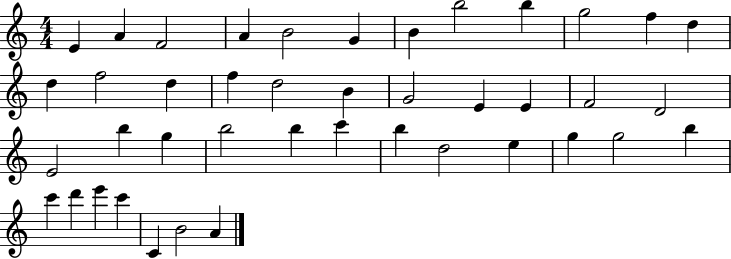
{
  \clef treble
  \numericTimeSignature
  \time 4/4
  \key c \major
  e'4 a'4 f'2 | a'4 b'2 g'4 | b'4 b''2 b''4 | g''2 f''4 d''4 | \break d''4 f''2 d''4 | f''4 d''2 b'4 | g'2 e'4 e'4 | f'2 d'2 | \break e'2 b''4 g''4 | b''2 b''4 c'''4 | b''4 d''2 e''4 | g''4 g''2 b''4 | \break c'''4 d'''4 e'''4 c'''4 | c'4 b'2 a'4 | \bar "|."
}